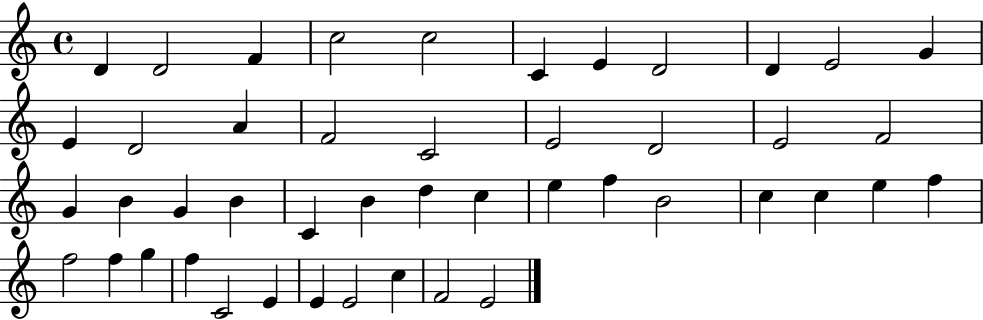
D4/q D4/h F4/q C5/h C5/h C4/q E4/q D4/h D4/q E4/h G4/q E4/q D4/h A4/q F4/h C4/h E4/h D4/h E4/h F4/h G4/q B4/q G4/q B4/q C4/q B4/q D5/q C5/q E5/q F5/q B4/h C5/q C5/q E5/q F5/q F5/h F5/q G5/q F5/q C4/h E4/q E4/q E4/h C5/q F4/h E4/h